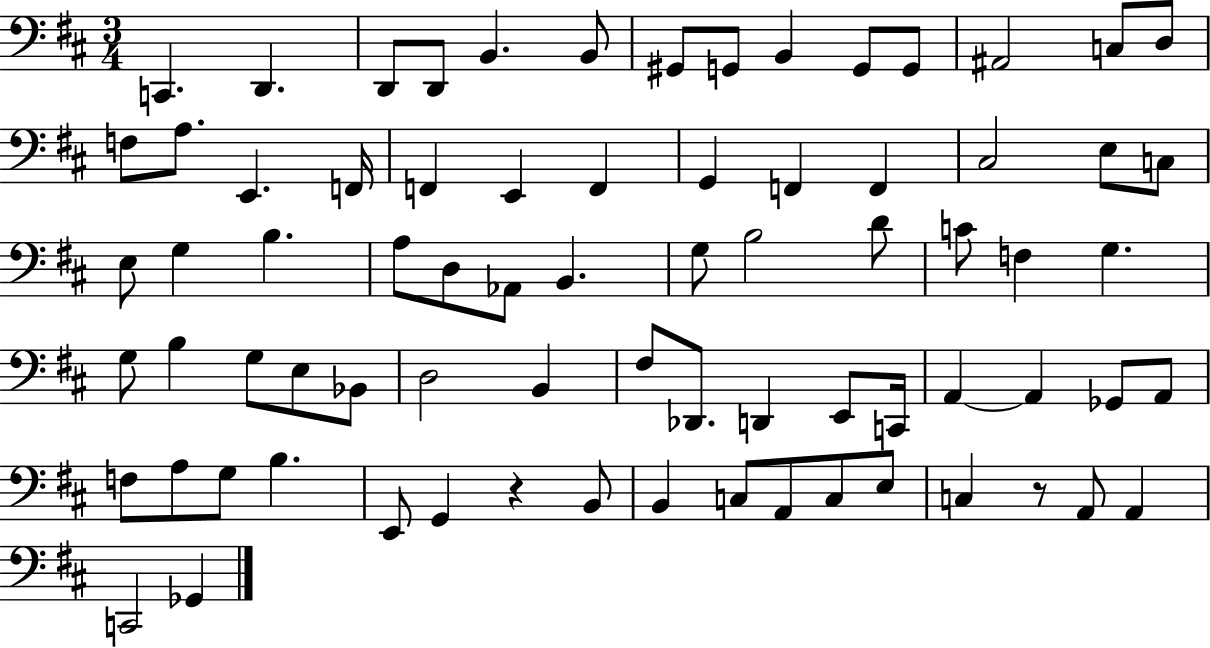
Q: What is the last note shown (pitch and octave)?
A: Gb2